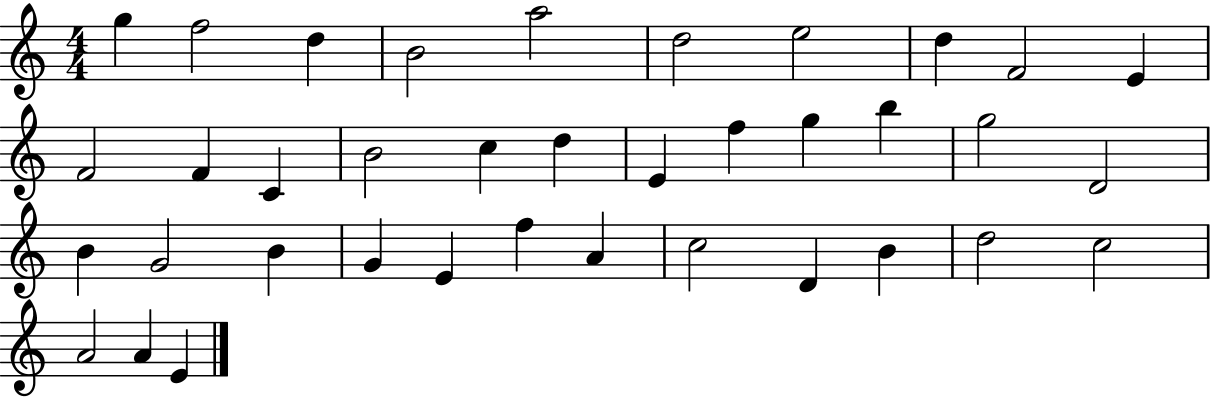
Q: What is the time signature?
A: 4/4